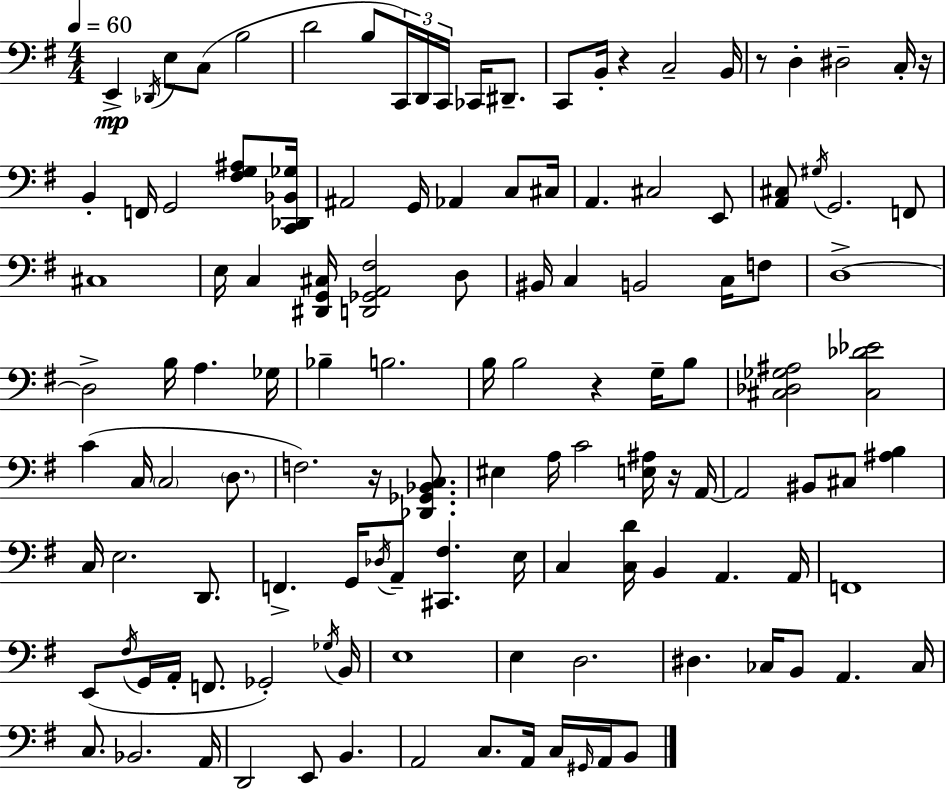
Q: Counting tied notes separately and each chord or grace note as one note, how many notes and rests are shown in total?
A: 125